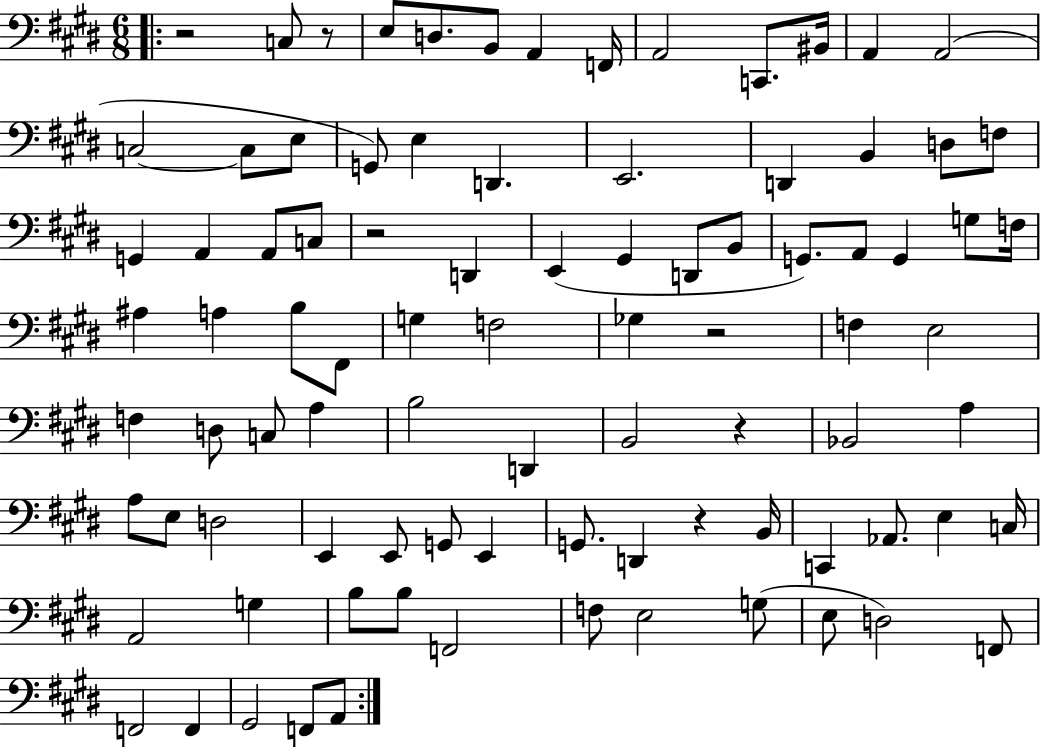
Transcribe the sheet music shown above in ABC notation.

X:1
T:
M:6/8
L:1/8
K:E clef=bass
|: z4 =C, z | E, =D,3/2 B,, A,,2 =F,,/2 | A,,4 =C,,3/2 ^B,,/2 | A,,2 (A,,4 |
=C,4- =C, E, | =G,,) E,2 =D,,3 | E,,6 | =D,,2 B,,2 =D, =F, |
=G,,2 A,,2 A,, =C, | z4 =D,,2 | (E,,2 G,,2 =D,, B,, | =G,,3/2) A,, =G,,2 =G, =F,/2 |
^A,2 =A,2 B, F,, | =G,2 =F,4 | _G,2 z4 | =F,2 E,4 |
=F,2 =D, =C, A,2 | B,4 =D,,2 | B,,4 z2 | _B,,4 A,2 |
A, E, =D,4 | E,,2 E,, =G,, E,,2 | =G,,3/2 =D,,2 z2 B,,/2 | =C,,2 _A,,3/2 E,2 =C,/2 |
A,,4 =G,2 | B, B, =F,,4 | =F, E,4 (=G, | E, =D,4) =F,, |
=F,,4 =F,,2 | G,,4 =F,, A,, :|